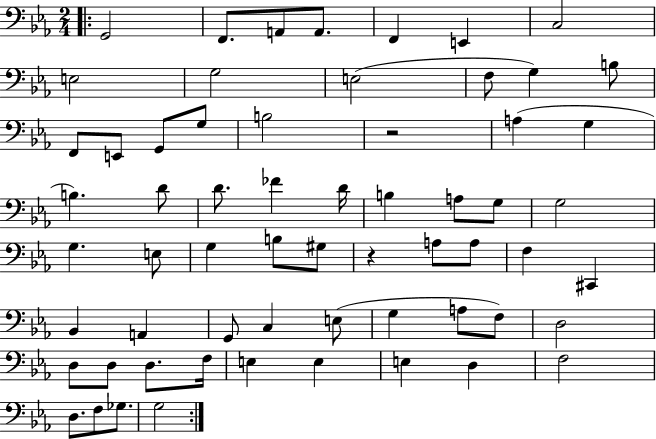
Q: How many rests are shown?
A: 2